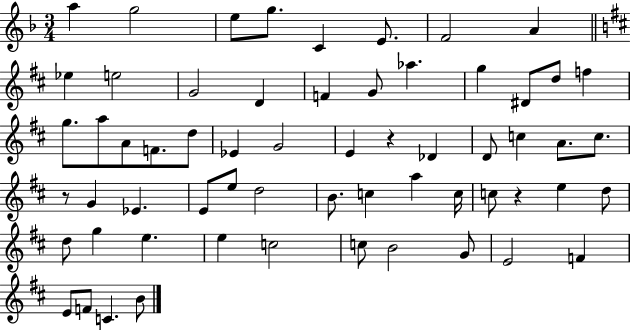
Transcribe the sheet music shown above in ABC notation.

X:1
T:
M:3/4
L:1/8
K:F
a2 g4 | e g3/2 C2 E3/2 | F4 A2 ||
K:D
_e2 =e4 | G4 D2 | =F2 G _a3 | g2 ^D =d =f2 |
g3/2 a A =F3/2 d | _E2 G4 | E2 z2 _D2 | D =c2 A3/2 =c3/2 |
z G2 _E3 | E e d4 | B3/2 =c2 a2 =c/2 | =c z2 e2 d |
d g2 e3 | e2 =c4 | =c B4 G | E4 =F2 |
E =F =C3 B |]